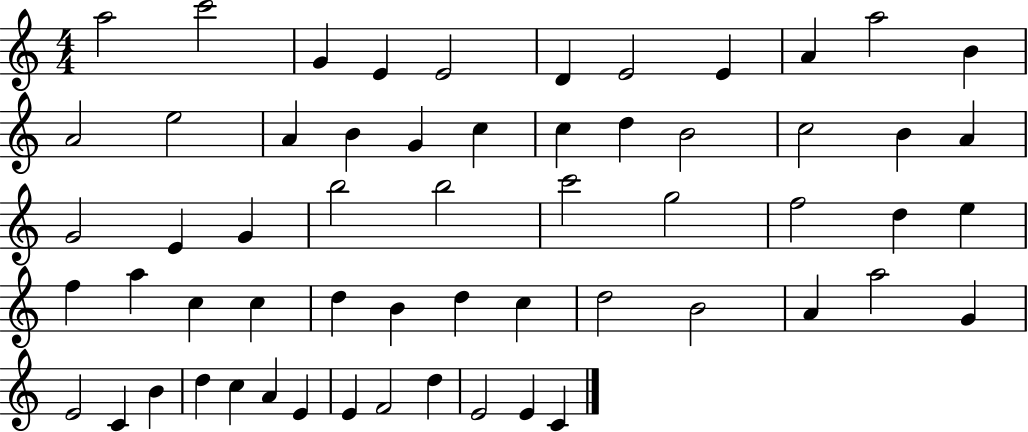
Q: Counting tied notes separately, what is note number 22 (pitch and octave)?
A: B4